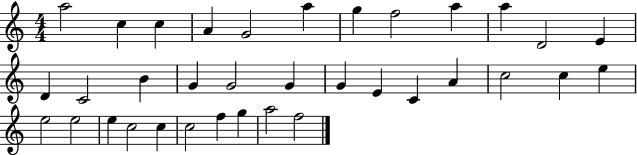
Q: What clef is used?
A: treble